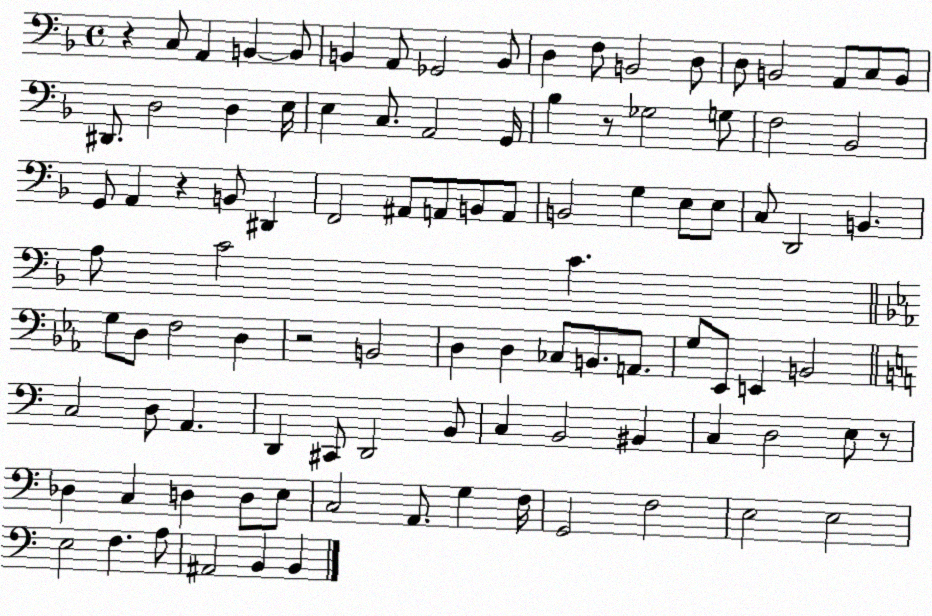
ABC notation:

X:1
T:
M:C
L:1/8
K:F clef=bass
z2 C, A,,2 =B,,2- =B,, | =B,,2 A,, _G,,4 =B,, | D,2 F, =B,,4 D, | D, =B,,4 A,, C, =B,, |
^D,,3/2 =D,4 =D,2 E,/2 | E,2 C,3/2 A,,4 G,,/2 | B,2 z _G,4 =G, | F,4 B,,4 |
G,, A,,2 z2 =B,, ^D,,2 | F,,4 ^A,, =A,, =B,, =A,, | =B,,4 G,2 E, E, | C, D,,4 =B,,3 |
A, C4 C3 ||
K:Eb clef=bass
G, D, F,4 D,2 | z4 =B,,4 | D,2 D,2 _C, =B,,3/2 =A,,3/2 | G, E,, =E,,2 =B,,4 ||
K:Am clef=bass
C,4 D, A,,3 | D,,2 ^C,, D,,4 B,, | C,2 B,,4 ^B,,2 | C,2 D,4 E, z |
_D,2 C,2 =D,2 =D, E, | C,4 A,,3/2 G,2 F,/2 | G,,4 F,4 | E,4 E,4 |
E,4 F,3 A, | ^A,,4 B,,2 B,,2 |]